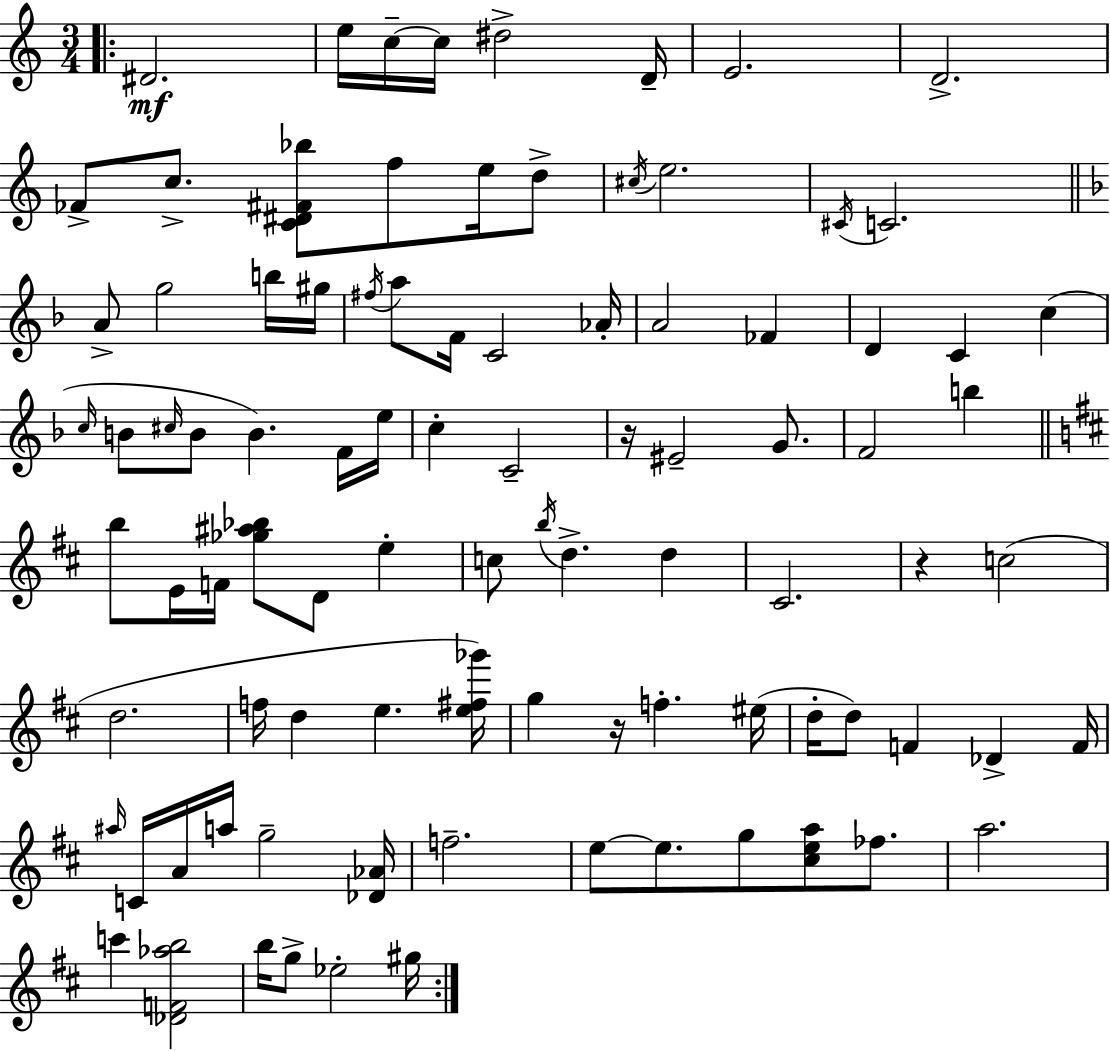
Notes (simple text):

D#4/h. E5/s C5/s C5/s D#5/h D4/s E4/h. D4/h. Fb4/e C5/e. [C4,D#4,F#4,Bb5]/e F5/e E5/s D5/e {C#5/s} E5/h. {C#4/s} C4/h. A4/e G5/h B5/s G#5/s {F#5/s} A5/e F4/s C4/h Ab4/s A4/h Fb4/q D4/q C4/q C5/q {C5/s} B4/e {C#5/s} B4/e B4/q. F4/s E5/s C5/q C4/h R/s E#4/h G4/e. F4/h B5/q B5/e E4/s F4/s [Gb5,A#5,Bb5]/e D4/e E5/q C5/e {B5/s} D5/q. D5/q C#4/h. R/q C5/h D5/h. F5/s D5/q E5/q. [E5,F#5,Gb6]/s G5/q R/s F5/q. E#5/s D5/s D5/e F4/q Db4/q F4/s {A#5/s} C4/s A4/s A5/s G5/h [Db4,Ab4]/s F5/h. E5/e E5/e. G5/e [C#5,E5,A5]/e Fb5/e. A5/h. C6/q [Db4,F4,Ab5,B5]/h B5/s G5/e Eb5/h G#5/s